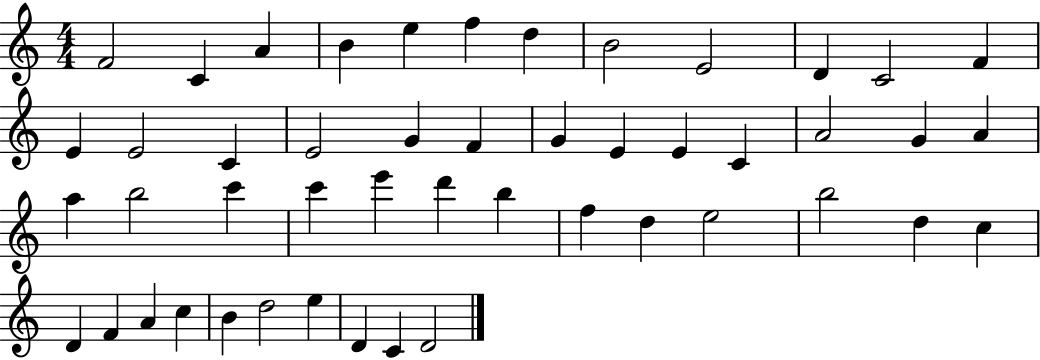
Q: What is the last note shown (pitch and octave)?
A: D4